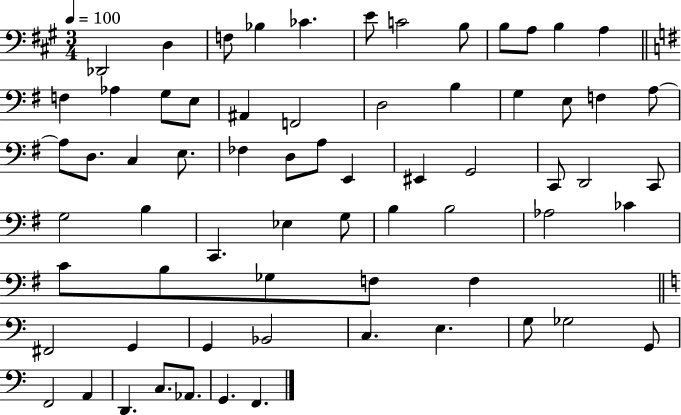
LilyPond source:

{
  \clef bass
  \numericTimeSignature
  \time 3/4
  \key a \major
  \tempo 4 = 100
  des,2 d4 | f8 bes4 ces'4. | e'8 c'2 b8 | b8 a8 b4 a4 | \break \bar "||" \break \key g \major f4 aes4 g8 e8 | ais,4 f,2 | d2 b4 | g4 e8 f4 a8~ | \break a8 d8. c4 e8. | fes4 d8 a8 e,4 | eis,4 g,2 | c,8 d,2 c,8 | \break g2 b4 | c,4. ees4 g8 | b4 b2 | aes2 ces'4 | \break c'8 b8 ges8 f8 f4 | \bar "||" \break \key c \major fis,2 g,4 | g,4 bes,2 | c4. e4. | g8 ges2 g,8 | \break f,2 a,4 | d,4. c8. aes,8. | g,4. f,4. | \bar "|."
}